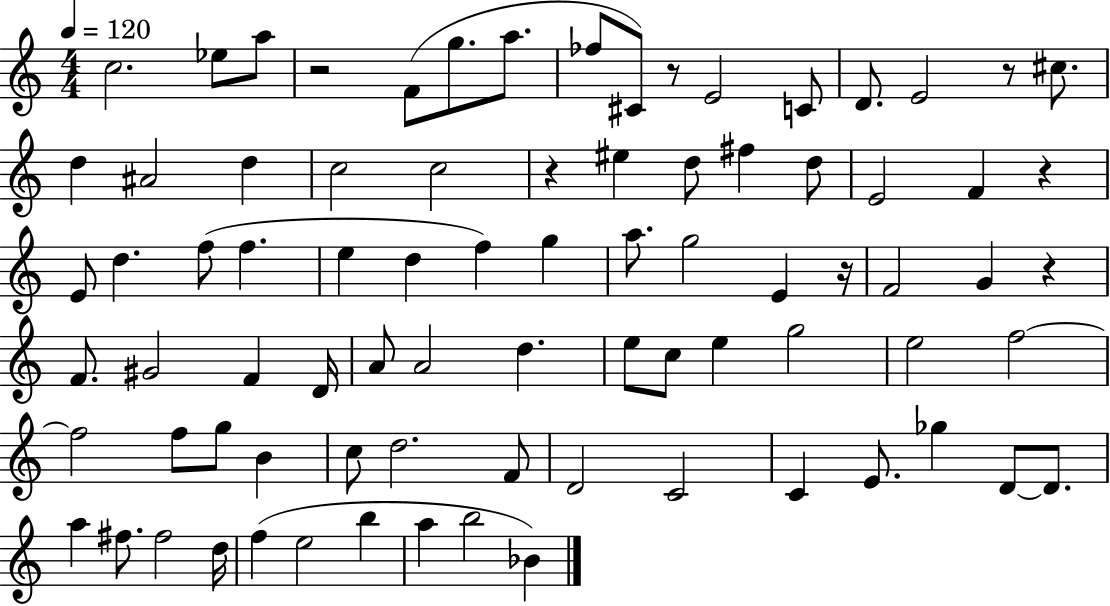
X:1
T:
M:4/4
L:1/8
Q:1/4=120
K:C
c6 _e a | z4 (F g3/2 a3/2 | _f ^C) z E4 =C | D3/2 E4 z ^c3/2 |
d2 ^A4 d2 | c4 c4 | z2 ^e2 d ^f2 d | E4 F2 z2 |
E d3 (f f3 | e2 d2 f2) g2 | a3/2 g4 E2 z/2 | F4 G2 z2 |
F3/2 ^G4 F2 D/2 | A A4 d3 | e c e2 g4 | e4 f4- |
f4 f g B2 | c d6 F | D4 C4 | C2 E3/2 _g2 D- D3/2 |
a2 ^f3/2 ^f4 d/2 | (f2 e4 b2 | a2 b4 _B2) |]